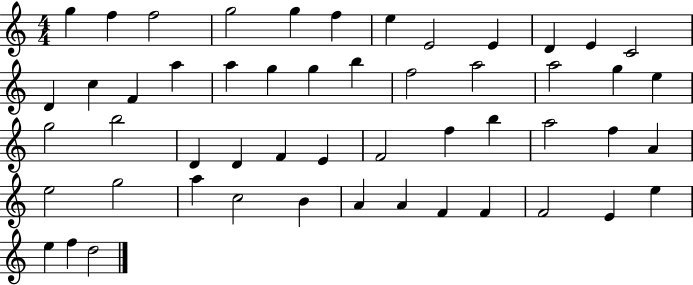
G5/q F5/q F5/h G5/h G5/q F5/q E5/q E4/h E4/q D4/q E4/q C4/h D4/q C5/q F4/q A5/q A5/q G5/q G5/q B5/q F5/h A5/h A5/h G5/q E5/q G5/h B5/h D4/q D4/q F4/q E4/q F4/h F5/q B5/q A5/h F5/q A4/q E5/h G5/h A5/q C5/h B4/q A4/q A4/q F4/q F4/q F4/h E4/q E5/q E5/q F5/q D5/h